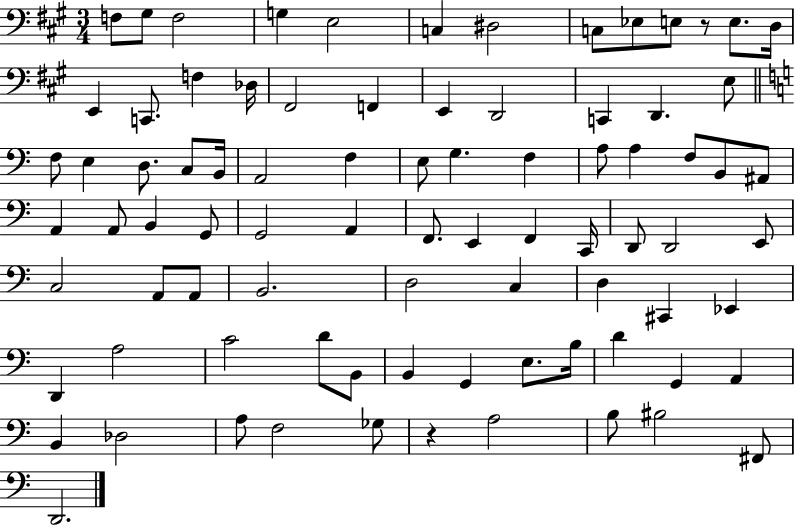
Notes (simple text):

F3/e G#3/e F3/h G3/q E3/h C3/q D#3/h C3/e Eb3/e E3/e R/e E3/e. D3/s E2/q C2/e. F3/q Db3/s F#2/h F2/q E2/q D2/h C2/q D2/q. E3/e F3/e E3/q D3/e. C3/e B2/s A2/h F3/q E3/e G3/q. F3/q A3/e A3/q F3/e B2/e A#2/e A2/q A2/e B2/q G2/e G2/h A2/q F2/e. E2/q F2/q C2/s D2/e D2/h E2/e C3/h A2/e A2/e B2/h. D3/h C3/q D3/q C#2/q Eb2/q D2/q A3/h C4/h D4/e B2/e B2/q G2/q E3/e. B3/s D4/q G2/q A2/q B2/q Db3/h A3/e F3/h Gb3/e R/q A3/h B3/e B#3/h F#2/e D2/h.